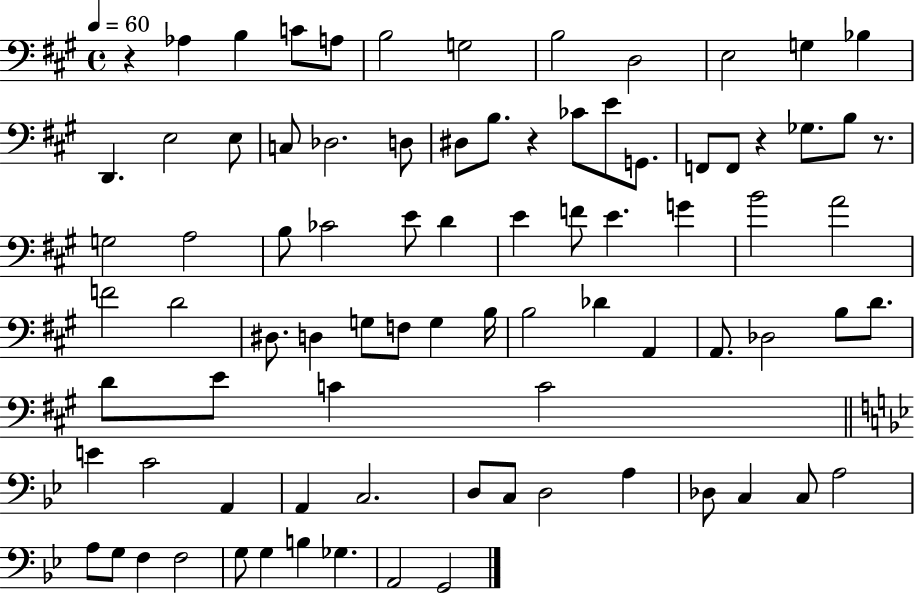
{
  \clef bass
  \time 4/4
  \defaultTimeSignature
  \key a \major
  \tempo 4 = 60
  r4 aes4 b4 c'8 a8 | b2 g2 | b2 d2 | e2 g4 bes4 | \break d,4. e2 e8 | c8 des2. d8 | dis8 b8. r4 ces'8 e'8 g,8. | f,8 f,8 r4 ges8. b8 r8. | \break g2 a2 | b8 ces'2 e'8 d'4 | e'4 f'8 e'4. g'4 | b'2 a'2 | \break f'2 d'2 | dis8. d4 g8 f8 g4 b16 | b2 des'4 a,4 | a,8. des2 b8 d'8. | \break d'8 e'8 c'4 c'2 | \bar "||" \break \key bes \major e'4 c'2 a,4 | a,4 c2. | d8 c8 d2 a4 | des8 c4 c8 a2 | \break a8 g8 f4 f2 | g8 g4 b4 ges4. | a,2 g,2 | \bar "|."
}